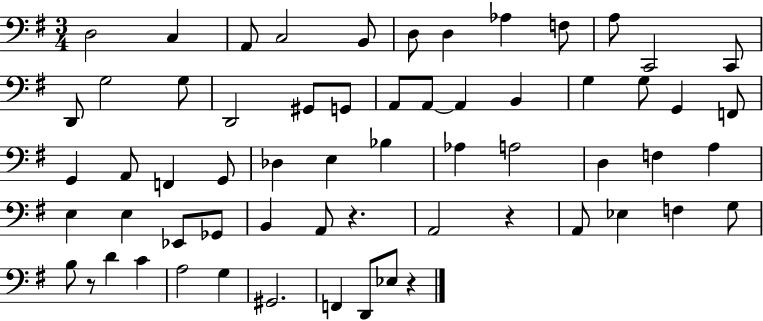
D3/h C3/q A2/e C3/h B2/e D3/e D3/q Ab3/q F3/e A3/e C2/h C2/e D2/e G3/h G3/e D2/h G#2/e G2/e A2/e A2/e A2/q B2/q G3/q G3/e G2/q F2/e G2/q A2/e F2/q G2/e Db3/q E3/q Bb3/q Ab3/q A3/h D3/q F3/q A3/q E3/q E3/q Eb2/e Gb2/e B2/q A2/e R/q. A2/h R/q A2/e Eb3/q F3/q G3/e B3/e R/e D4/q C4/q A3/h G3/q G#2/h. F2/q D2/e Eb3/e R/q